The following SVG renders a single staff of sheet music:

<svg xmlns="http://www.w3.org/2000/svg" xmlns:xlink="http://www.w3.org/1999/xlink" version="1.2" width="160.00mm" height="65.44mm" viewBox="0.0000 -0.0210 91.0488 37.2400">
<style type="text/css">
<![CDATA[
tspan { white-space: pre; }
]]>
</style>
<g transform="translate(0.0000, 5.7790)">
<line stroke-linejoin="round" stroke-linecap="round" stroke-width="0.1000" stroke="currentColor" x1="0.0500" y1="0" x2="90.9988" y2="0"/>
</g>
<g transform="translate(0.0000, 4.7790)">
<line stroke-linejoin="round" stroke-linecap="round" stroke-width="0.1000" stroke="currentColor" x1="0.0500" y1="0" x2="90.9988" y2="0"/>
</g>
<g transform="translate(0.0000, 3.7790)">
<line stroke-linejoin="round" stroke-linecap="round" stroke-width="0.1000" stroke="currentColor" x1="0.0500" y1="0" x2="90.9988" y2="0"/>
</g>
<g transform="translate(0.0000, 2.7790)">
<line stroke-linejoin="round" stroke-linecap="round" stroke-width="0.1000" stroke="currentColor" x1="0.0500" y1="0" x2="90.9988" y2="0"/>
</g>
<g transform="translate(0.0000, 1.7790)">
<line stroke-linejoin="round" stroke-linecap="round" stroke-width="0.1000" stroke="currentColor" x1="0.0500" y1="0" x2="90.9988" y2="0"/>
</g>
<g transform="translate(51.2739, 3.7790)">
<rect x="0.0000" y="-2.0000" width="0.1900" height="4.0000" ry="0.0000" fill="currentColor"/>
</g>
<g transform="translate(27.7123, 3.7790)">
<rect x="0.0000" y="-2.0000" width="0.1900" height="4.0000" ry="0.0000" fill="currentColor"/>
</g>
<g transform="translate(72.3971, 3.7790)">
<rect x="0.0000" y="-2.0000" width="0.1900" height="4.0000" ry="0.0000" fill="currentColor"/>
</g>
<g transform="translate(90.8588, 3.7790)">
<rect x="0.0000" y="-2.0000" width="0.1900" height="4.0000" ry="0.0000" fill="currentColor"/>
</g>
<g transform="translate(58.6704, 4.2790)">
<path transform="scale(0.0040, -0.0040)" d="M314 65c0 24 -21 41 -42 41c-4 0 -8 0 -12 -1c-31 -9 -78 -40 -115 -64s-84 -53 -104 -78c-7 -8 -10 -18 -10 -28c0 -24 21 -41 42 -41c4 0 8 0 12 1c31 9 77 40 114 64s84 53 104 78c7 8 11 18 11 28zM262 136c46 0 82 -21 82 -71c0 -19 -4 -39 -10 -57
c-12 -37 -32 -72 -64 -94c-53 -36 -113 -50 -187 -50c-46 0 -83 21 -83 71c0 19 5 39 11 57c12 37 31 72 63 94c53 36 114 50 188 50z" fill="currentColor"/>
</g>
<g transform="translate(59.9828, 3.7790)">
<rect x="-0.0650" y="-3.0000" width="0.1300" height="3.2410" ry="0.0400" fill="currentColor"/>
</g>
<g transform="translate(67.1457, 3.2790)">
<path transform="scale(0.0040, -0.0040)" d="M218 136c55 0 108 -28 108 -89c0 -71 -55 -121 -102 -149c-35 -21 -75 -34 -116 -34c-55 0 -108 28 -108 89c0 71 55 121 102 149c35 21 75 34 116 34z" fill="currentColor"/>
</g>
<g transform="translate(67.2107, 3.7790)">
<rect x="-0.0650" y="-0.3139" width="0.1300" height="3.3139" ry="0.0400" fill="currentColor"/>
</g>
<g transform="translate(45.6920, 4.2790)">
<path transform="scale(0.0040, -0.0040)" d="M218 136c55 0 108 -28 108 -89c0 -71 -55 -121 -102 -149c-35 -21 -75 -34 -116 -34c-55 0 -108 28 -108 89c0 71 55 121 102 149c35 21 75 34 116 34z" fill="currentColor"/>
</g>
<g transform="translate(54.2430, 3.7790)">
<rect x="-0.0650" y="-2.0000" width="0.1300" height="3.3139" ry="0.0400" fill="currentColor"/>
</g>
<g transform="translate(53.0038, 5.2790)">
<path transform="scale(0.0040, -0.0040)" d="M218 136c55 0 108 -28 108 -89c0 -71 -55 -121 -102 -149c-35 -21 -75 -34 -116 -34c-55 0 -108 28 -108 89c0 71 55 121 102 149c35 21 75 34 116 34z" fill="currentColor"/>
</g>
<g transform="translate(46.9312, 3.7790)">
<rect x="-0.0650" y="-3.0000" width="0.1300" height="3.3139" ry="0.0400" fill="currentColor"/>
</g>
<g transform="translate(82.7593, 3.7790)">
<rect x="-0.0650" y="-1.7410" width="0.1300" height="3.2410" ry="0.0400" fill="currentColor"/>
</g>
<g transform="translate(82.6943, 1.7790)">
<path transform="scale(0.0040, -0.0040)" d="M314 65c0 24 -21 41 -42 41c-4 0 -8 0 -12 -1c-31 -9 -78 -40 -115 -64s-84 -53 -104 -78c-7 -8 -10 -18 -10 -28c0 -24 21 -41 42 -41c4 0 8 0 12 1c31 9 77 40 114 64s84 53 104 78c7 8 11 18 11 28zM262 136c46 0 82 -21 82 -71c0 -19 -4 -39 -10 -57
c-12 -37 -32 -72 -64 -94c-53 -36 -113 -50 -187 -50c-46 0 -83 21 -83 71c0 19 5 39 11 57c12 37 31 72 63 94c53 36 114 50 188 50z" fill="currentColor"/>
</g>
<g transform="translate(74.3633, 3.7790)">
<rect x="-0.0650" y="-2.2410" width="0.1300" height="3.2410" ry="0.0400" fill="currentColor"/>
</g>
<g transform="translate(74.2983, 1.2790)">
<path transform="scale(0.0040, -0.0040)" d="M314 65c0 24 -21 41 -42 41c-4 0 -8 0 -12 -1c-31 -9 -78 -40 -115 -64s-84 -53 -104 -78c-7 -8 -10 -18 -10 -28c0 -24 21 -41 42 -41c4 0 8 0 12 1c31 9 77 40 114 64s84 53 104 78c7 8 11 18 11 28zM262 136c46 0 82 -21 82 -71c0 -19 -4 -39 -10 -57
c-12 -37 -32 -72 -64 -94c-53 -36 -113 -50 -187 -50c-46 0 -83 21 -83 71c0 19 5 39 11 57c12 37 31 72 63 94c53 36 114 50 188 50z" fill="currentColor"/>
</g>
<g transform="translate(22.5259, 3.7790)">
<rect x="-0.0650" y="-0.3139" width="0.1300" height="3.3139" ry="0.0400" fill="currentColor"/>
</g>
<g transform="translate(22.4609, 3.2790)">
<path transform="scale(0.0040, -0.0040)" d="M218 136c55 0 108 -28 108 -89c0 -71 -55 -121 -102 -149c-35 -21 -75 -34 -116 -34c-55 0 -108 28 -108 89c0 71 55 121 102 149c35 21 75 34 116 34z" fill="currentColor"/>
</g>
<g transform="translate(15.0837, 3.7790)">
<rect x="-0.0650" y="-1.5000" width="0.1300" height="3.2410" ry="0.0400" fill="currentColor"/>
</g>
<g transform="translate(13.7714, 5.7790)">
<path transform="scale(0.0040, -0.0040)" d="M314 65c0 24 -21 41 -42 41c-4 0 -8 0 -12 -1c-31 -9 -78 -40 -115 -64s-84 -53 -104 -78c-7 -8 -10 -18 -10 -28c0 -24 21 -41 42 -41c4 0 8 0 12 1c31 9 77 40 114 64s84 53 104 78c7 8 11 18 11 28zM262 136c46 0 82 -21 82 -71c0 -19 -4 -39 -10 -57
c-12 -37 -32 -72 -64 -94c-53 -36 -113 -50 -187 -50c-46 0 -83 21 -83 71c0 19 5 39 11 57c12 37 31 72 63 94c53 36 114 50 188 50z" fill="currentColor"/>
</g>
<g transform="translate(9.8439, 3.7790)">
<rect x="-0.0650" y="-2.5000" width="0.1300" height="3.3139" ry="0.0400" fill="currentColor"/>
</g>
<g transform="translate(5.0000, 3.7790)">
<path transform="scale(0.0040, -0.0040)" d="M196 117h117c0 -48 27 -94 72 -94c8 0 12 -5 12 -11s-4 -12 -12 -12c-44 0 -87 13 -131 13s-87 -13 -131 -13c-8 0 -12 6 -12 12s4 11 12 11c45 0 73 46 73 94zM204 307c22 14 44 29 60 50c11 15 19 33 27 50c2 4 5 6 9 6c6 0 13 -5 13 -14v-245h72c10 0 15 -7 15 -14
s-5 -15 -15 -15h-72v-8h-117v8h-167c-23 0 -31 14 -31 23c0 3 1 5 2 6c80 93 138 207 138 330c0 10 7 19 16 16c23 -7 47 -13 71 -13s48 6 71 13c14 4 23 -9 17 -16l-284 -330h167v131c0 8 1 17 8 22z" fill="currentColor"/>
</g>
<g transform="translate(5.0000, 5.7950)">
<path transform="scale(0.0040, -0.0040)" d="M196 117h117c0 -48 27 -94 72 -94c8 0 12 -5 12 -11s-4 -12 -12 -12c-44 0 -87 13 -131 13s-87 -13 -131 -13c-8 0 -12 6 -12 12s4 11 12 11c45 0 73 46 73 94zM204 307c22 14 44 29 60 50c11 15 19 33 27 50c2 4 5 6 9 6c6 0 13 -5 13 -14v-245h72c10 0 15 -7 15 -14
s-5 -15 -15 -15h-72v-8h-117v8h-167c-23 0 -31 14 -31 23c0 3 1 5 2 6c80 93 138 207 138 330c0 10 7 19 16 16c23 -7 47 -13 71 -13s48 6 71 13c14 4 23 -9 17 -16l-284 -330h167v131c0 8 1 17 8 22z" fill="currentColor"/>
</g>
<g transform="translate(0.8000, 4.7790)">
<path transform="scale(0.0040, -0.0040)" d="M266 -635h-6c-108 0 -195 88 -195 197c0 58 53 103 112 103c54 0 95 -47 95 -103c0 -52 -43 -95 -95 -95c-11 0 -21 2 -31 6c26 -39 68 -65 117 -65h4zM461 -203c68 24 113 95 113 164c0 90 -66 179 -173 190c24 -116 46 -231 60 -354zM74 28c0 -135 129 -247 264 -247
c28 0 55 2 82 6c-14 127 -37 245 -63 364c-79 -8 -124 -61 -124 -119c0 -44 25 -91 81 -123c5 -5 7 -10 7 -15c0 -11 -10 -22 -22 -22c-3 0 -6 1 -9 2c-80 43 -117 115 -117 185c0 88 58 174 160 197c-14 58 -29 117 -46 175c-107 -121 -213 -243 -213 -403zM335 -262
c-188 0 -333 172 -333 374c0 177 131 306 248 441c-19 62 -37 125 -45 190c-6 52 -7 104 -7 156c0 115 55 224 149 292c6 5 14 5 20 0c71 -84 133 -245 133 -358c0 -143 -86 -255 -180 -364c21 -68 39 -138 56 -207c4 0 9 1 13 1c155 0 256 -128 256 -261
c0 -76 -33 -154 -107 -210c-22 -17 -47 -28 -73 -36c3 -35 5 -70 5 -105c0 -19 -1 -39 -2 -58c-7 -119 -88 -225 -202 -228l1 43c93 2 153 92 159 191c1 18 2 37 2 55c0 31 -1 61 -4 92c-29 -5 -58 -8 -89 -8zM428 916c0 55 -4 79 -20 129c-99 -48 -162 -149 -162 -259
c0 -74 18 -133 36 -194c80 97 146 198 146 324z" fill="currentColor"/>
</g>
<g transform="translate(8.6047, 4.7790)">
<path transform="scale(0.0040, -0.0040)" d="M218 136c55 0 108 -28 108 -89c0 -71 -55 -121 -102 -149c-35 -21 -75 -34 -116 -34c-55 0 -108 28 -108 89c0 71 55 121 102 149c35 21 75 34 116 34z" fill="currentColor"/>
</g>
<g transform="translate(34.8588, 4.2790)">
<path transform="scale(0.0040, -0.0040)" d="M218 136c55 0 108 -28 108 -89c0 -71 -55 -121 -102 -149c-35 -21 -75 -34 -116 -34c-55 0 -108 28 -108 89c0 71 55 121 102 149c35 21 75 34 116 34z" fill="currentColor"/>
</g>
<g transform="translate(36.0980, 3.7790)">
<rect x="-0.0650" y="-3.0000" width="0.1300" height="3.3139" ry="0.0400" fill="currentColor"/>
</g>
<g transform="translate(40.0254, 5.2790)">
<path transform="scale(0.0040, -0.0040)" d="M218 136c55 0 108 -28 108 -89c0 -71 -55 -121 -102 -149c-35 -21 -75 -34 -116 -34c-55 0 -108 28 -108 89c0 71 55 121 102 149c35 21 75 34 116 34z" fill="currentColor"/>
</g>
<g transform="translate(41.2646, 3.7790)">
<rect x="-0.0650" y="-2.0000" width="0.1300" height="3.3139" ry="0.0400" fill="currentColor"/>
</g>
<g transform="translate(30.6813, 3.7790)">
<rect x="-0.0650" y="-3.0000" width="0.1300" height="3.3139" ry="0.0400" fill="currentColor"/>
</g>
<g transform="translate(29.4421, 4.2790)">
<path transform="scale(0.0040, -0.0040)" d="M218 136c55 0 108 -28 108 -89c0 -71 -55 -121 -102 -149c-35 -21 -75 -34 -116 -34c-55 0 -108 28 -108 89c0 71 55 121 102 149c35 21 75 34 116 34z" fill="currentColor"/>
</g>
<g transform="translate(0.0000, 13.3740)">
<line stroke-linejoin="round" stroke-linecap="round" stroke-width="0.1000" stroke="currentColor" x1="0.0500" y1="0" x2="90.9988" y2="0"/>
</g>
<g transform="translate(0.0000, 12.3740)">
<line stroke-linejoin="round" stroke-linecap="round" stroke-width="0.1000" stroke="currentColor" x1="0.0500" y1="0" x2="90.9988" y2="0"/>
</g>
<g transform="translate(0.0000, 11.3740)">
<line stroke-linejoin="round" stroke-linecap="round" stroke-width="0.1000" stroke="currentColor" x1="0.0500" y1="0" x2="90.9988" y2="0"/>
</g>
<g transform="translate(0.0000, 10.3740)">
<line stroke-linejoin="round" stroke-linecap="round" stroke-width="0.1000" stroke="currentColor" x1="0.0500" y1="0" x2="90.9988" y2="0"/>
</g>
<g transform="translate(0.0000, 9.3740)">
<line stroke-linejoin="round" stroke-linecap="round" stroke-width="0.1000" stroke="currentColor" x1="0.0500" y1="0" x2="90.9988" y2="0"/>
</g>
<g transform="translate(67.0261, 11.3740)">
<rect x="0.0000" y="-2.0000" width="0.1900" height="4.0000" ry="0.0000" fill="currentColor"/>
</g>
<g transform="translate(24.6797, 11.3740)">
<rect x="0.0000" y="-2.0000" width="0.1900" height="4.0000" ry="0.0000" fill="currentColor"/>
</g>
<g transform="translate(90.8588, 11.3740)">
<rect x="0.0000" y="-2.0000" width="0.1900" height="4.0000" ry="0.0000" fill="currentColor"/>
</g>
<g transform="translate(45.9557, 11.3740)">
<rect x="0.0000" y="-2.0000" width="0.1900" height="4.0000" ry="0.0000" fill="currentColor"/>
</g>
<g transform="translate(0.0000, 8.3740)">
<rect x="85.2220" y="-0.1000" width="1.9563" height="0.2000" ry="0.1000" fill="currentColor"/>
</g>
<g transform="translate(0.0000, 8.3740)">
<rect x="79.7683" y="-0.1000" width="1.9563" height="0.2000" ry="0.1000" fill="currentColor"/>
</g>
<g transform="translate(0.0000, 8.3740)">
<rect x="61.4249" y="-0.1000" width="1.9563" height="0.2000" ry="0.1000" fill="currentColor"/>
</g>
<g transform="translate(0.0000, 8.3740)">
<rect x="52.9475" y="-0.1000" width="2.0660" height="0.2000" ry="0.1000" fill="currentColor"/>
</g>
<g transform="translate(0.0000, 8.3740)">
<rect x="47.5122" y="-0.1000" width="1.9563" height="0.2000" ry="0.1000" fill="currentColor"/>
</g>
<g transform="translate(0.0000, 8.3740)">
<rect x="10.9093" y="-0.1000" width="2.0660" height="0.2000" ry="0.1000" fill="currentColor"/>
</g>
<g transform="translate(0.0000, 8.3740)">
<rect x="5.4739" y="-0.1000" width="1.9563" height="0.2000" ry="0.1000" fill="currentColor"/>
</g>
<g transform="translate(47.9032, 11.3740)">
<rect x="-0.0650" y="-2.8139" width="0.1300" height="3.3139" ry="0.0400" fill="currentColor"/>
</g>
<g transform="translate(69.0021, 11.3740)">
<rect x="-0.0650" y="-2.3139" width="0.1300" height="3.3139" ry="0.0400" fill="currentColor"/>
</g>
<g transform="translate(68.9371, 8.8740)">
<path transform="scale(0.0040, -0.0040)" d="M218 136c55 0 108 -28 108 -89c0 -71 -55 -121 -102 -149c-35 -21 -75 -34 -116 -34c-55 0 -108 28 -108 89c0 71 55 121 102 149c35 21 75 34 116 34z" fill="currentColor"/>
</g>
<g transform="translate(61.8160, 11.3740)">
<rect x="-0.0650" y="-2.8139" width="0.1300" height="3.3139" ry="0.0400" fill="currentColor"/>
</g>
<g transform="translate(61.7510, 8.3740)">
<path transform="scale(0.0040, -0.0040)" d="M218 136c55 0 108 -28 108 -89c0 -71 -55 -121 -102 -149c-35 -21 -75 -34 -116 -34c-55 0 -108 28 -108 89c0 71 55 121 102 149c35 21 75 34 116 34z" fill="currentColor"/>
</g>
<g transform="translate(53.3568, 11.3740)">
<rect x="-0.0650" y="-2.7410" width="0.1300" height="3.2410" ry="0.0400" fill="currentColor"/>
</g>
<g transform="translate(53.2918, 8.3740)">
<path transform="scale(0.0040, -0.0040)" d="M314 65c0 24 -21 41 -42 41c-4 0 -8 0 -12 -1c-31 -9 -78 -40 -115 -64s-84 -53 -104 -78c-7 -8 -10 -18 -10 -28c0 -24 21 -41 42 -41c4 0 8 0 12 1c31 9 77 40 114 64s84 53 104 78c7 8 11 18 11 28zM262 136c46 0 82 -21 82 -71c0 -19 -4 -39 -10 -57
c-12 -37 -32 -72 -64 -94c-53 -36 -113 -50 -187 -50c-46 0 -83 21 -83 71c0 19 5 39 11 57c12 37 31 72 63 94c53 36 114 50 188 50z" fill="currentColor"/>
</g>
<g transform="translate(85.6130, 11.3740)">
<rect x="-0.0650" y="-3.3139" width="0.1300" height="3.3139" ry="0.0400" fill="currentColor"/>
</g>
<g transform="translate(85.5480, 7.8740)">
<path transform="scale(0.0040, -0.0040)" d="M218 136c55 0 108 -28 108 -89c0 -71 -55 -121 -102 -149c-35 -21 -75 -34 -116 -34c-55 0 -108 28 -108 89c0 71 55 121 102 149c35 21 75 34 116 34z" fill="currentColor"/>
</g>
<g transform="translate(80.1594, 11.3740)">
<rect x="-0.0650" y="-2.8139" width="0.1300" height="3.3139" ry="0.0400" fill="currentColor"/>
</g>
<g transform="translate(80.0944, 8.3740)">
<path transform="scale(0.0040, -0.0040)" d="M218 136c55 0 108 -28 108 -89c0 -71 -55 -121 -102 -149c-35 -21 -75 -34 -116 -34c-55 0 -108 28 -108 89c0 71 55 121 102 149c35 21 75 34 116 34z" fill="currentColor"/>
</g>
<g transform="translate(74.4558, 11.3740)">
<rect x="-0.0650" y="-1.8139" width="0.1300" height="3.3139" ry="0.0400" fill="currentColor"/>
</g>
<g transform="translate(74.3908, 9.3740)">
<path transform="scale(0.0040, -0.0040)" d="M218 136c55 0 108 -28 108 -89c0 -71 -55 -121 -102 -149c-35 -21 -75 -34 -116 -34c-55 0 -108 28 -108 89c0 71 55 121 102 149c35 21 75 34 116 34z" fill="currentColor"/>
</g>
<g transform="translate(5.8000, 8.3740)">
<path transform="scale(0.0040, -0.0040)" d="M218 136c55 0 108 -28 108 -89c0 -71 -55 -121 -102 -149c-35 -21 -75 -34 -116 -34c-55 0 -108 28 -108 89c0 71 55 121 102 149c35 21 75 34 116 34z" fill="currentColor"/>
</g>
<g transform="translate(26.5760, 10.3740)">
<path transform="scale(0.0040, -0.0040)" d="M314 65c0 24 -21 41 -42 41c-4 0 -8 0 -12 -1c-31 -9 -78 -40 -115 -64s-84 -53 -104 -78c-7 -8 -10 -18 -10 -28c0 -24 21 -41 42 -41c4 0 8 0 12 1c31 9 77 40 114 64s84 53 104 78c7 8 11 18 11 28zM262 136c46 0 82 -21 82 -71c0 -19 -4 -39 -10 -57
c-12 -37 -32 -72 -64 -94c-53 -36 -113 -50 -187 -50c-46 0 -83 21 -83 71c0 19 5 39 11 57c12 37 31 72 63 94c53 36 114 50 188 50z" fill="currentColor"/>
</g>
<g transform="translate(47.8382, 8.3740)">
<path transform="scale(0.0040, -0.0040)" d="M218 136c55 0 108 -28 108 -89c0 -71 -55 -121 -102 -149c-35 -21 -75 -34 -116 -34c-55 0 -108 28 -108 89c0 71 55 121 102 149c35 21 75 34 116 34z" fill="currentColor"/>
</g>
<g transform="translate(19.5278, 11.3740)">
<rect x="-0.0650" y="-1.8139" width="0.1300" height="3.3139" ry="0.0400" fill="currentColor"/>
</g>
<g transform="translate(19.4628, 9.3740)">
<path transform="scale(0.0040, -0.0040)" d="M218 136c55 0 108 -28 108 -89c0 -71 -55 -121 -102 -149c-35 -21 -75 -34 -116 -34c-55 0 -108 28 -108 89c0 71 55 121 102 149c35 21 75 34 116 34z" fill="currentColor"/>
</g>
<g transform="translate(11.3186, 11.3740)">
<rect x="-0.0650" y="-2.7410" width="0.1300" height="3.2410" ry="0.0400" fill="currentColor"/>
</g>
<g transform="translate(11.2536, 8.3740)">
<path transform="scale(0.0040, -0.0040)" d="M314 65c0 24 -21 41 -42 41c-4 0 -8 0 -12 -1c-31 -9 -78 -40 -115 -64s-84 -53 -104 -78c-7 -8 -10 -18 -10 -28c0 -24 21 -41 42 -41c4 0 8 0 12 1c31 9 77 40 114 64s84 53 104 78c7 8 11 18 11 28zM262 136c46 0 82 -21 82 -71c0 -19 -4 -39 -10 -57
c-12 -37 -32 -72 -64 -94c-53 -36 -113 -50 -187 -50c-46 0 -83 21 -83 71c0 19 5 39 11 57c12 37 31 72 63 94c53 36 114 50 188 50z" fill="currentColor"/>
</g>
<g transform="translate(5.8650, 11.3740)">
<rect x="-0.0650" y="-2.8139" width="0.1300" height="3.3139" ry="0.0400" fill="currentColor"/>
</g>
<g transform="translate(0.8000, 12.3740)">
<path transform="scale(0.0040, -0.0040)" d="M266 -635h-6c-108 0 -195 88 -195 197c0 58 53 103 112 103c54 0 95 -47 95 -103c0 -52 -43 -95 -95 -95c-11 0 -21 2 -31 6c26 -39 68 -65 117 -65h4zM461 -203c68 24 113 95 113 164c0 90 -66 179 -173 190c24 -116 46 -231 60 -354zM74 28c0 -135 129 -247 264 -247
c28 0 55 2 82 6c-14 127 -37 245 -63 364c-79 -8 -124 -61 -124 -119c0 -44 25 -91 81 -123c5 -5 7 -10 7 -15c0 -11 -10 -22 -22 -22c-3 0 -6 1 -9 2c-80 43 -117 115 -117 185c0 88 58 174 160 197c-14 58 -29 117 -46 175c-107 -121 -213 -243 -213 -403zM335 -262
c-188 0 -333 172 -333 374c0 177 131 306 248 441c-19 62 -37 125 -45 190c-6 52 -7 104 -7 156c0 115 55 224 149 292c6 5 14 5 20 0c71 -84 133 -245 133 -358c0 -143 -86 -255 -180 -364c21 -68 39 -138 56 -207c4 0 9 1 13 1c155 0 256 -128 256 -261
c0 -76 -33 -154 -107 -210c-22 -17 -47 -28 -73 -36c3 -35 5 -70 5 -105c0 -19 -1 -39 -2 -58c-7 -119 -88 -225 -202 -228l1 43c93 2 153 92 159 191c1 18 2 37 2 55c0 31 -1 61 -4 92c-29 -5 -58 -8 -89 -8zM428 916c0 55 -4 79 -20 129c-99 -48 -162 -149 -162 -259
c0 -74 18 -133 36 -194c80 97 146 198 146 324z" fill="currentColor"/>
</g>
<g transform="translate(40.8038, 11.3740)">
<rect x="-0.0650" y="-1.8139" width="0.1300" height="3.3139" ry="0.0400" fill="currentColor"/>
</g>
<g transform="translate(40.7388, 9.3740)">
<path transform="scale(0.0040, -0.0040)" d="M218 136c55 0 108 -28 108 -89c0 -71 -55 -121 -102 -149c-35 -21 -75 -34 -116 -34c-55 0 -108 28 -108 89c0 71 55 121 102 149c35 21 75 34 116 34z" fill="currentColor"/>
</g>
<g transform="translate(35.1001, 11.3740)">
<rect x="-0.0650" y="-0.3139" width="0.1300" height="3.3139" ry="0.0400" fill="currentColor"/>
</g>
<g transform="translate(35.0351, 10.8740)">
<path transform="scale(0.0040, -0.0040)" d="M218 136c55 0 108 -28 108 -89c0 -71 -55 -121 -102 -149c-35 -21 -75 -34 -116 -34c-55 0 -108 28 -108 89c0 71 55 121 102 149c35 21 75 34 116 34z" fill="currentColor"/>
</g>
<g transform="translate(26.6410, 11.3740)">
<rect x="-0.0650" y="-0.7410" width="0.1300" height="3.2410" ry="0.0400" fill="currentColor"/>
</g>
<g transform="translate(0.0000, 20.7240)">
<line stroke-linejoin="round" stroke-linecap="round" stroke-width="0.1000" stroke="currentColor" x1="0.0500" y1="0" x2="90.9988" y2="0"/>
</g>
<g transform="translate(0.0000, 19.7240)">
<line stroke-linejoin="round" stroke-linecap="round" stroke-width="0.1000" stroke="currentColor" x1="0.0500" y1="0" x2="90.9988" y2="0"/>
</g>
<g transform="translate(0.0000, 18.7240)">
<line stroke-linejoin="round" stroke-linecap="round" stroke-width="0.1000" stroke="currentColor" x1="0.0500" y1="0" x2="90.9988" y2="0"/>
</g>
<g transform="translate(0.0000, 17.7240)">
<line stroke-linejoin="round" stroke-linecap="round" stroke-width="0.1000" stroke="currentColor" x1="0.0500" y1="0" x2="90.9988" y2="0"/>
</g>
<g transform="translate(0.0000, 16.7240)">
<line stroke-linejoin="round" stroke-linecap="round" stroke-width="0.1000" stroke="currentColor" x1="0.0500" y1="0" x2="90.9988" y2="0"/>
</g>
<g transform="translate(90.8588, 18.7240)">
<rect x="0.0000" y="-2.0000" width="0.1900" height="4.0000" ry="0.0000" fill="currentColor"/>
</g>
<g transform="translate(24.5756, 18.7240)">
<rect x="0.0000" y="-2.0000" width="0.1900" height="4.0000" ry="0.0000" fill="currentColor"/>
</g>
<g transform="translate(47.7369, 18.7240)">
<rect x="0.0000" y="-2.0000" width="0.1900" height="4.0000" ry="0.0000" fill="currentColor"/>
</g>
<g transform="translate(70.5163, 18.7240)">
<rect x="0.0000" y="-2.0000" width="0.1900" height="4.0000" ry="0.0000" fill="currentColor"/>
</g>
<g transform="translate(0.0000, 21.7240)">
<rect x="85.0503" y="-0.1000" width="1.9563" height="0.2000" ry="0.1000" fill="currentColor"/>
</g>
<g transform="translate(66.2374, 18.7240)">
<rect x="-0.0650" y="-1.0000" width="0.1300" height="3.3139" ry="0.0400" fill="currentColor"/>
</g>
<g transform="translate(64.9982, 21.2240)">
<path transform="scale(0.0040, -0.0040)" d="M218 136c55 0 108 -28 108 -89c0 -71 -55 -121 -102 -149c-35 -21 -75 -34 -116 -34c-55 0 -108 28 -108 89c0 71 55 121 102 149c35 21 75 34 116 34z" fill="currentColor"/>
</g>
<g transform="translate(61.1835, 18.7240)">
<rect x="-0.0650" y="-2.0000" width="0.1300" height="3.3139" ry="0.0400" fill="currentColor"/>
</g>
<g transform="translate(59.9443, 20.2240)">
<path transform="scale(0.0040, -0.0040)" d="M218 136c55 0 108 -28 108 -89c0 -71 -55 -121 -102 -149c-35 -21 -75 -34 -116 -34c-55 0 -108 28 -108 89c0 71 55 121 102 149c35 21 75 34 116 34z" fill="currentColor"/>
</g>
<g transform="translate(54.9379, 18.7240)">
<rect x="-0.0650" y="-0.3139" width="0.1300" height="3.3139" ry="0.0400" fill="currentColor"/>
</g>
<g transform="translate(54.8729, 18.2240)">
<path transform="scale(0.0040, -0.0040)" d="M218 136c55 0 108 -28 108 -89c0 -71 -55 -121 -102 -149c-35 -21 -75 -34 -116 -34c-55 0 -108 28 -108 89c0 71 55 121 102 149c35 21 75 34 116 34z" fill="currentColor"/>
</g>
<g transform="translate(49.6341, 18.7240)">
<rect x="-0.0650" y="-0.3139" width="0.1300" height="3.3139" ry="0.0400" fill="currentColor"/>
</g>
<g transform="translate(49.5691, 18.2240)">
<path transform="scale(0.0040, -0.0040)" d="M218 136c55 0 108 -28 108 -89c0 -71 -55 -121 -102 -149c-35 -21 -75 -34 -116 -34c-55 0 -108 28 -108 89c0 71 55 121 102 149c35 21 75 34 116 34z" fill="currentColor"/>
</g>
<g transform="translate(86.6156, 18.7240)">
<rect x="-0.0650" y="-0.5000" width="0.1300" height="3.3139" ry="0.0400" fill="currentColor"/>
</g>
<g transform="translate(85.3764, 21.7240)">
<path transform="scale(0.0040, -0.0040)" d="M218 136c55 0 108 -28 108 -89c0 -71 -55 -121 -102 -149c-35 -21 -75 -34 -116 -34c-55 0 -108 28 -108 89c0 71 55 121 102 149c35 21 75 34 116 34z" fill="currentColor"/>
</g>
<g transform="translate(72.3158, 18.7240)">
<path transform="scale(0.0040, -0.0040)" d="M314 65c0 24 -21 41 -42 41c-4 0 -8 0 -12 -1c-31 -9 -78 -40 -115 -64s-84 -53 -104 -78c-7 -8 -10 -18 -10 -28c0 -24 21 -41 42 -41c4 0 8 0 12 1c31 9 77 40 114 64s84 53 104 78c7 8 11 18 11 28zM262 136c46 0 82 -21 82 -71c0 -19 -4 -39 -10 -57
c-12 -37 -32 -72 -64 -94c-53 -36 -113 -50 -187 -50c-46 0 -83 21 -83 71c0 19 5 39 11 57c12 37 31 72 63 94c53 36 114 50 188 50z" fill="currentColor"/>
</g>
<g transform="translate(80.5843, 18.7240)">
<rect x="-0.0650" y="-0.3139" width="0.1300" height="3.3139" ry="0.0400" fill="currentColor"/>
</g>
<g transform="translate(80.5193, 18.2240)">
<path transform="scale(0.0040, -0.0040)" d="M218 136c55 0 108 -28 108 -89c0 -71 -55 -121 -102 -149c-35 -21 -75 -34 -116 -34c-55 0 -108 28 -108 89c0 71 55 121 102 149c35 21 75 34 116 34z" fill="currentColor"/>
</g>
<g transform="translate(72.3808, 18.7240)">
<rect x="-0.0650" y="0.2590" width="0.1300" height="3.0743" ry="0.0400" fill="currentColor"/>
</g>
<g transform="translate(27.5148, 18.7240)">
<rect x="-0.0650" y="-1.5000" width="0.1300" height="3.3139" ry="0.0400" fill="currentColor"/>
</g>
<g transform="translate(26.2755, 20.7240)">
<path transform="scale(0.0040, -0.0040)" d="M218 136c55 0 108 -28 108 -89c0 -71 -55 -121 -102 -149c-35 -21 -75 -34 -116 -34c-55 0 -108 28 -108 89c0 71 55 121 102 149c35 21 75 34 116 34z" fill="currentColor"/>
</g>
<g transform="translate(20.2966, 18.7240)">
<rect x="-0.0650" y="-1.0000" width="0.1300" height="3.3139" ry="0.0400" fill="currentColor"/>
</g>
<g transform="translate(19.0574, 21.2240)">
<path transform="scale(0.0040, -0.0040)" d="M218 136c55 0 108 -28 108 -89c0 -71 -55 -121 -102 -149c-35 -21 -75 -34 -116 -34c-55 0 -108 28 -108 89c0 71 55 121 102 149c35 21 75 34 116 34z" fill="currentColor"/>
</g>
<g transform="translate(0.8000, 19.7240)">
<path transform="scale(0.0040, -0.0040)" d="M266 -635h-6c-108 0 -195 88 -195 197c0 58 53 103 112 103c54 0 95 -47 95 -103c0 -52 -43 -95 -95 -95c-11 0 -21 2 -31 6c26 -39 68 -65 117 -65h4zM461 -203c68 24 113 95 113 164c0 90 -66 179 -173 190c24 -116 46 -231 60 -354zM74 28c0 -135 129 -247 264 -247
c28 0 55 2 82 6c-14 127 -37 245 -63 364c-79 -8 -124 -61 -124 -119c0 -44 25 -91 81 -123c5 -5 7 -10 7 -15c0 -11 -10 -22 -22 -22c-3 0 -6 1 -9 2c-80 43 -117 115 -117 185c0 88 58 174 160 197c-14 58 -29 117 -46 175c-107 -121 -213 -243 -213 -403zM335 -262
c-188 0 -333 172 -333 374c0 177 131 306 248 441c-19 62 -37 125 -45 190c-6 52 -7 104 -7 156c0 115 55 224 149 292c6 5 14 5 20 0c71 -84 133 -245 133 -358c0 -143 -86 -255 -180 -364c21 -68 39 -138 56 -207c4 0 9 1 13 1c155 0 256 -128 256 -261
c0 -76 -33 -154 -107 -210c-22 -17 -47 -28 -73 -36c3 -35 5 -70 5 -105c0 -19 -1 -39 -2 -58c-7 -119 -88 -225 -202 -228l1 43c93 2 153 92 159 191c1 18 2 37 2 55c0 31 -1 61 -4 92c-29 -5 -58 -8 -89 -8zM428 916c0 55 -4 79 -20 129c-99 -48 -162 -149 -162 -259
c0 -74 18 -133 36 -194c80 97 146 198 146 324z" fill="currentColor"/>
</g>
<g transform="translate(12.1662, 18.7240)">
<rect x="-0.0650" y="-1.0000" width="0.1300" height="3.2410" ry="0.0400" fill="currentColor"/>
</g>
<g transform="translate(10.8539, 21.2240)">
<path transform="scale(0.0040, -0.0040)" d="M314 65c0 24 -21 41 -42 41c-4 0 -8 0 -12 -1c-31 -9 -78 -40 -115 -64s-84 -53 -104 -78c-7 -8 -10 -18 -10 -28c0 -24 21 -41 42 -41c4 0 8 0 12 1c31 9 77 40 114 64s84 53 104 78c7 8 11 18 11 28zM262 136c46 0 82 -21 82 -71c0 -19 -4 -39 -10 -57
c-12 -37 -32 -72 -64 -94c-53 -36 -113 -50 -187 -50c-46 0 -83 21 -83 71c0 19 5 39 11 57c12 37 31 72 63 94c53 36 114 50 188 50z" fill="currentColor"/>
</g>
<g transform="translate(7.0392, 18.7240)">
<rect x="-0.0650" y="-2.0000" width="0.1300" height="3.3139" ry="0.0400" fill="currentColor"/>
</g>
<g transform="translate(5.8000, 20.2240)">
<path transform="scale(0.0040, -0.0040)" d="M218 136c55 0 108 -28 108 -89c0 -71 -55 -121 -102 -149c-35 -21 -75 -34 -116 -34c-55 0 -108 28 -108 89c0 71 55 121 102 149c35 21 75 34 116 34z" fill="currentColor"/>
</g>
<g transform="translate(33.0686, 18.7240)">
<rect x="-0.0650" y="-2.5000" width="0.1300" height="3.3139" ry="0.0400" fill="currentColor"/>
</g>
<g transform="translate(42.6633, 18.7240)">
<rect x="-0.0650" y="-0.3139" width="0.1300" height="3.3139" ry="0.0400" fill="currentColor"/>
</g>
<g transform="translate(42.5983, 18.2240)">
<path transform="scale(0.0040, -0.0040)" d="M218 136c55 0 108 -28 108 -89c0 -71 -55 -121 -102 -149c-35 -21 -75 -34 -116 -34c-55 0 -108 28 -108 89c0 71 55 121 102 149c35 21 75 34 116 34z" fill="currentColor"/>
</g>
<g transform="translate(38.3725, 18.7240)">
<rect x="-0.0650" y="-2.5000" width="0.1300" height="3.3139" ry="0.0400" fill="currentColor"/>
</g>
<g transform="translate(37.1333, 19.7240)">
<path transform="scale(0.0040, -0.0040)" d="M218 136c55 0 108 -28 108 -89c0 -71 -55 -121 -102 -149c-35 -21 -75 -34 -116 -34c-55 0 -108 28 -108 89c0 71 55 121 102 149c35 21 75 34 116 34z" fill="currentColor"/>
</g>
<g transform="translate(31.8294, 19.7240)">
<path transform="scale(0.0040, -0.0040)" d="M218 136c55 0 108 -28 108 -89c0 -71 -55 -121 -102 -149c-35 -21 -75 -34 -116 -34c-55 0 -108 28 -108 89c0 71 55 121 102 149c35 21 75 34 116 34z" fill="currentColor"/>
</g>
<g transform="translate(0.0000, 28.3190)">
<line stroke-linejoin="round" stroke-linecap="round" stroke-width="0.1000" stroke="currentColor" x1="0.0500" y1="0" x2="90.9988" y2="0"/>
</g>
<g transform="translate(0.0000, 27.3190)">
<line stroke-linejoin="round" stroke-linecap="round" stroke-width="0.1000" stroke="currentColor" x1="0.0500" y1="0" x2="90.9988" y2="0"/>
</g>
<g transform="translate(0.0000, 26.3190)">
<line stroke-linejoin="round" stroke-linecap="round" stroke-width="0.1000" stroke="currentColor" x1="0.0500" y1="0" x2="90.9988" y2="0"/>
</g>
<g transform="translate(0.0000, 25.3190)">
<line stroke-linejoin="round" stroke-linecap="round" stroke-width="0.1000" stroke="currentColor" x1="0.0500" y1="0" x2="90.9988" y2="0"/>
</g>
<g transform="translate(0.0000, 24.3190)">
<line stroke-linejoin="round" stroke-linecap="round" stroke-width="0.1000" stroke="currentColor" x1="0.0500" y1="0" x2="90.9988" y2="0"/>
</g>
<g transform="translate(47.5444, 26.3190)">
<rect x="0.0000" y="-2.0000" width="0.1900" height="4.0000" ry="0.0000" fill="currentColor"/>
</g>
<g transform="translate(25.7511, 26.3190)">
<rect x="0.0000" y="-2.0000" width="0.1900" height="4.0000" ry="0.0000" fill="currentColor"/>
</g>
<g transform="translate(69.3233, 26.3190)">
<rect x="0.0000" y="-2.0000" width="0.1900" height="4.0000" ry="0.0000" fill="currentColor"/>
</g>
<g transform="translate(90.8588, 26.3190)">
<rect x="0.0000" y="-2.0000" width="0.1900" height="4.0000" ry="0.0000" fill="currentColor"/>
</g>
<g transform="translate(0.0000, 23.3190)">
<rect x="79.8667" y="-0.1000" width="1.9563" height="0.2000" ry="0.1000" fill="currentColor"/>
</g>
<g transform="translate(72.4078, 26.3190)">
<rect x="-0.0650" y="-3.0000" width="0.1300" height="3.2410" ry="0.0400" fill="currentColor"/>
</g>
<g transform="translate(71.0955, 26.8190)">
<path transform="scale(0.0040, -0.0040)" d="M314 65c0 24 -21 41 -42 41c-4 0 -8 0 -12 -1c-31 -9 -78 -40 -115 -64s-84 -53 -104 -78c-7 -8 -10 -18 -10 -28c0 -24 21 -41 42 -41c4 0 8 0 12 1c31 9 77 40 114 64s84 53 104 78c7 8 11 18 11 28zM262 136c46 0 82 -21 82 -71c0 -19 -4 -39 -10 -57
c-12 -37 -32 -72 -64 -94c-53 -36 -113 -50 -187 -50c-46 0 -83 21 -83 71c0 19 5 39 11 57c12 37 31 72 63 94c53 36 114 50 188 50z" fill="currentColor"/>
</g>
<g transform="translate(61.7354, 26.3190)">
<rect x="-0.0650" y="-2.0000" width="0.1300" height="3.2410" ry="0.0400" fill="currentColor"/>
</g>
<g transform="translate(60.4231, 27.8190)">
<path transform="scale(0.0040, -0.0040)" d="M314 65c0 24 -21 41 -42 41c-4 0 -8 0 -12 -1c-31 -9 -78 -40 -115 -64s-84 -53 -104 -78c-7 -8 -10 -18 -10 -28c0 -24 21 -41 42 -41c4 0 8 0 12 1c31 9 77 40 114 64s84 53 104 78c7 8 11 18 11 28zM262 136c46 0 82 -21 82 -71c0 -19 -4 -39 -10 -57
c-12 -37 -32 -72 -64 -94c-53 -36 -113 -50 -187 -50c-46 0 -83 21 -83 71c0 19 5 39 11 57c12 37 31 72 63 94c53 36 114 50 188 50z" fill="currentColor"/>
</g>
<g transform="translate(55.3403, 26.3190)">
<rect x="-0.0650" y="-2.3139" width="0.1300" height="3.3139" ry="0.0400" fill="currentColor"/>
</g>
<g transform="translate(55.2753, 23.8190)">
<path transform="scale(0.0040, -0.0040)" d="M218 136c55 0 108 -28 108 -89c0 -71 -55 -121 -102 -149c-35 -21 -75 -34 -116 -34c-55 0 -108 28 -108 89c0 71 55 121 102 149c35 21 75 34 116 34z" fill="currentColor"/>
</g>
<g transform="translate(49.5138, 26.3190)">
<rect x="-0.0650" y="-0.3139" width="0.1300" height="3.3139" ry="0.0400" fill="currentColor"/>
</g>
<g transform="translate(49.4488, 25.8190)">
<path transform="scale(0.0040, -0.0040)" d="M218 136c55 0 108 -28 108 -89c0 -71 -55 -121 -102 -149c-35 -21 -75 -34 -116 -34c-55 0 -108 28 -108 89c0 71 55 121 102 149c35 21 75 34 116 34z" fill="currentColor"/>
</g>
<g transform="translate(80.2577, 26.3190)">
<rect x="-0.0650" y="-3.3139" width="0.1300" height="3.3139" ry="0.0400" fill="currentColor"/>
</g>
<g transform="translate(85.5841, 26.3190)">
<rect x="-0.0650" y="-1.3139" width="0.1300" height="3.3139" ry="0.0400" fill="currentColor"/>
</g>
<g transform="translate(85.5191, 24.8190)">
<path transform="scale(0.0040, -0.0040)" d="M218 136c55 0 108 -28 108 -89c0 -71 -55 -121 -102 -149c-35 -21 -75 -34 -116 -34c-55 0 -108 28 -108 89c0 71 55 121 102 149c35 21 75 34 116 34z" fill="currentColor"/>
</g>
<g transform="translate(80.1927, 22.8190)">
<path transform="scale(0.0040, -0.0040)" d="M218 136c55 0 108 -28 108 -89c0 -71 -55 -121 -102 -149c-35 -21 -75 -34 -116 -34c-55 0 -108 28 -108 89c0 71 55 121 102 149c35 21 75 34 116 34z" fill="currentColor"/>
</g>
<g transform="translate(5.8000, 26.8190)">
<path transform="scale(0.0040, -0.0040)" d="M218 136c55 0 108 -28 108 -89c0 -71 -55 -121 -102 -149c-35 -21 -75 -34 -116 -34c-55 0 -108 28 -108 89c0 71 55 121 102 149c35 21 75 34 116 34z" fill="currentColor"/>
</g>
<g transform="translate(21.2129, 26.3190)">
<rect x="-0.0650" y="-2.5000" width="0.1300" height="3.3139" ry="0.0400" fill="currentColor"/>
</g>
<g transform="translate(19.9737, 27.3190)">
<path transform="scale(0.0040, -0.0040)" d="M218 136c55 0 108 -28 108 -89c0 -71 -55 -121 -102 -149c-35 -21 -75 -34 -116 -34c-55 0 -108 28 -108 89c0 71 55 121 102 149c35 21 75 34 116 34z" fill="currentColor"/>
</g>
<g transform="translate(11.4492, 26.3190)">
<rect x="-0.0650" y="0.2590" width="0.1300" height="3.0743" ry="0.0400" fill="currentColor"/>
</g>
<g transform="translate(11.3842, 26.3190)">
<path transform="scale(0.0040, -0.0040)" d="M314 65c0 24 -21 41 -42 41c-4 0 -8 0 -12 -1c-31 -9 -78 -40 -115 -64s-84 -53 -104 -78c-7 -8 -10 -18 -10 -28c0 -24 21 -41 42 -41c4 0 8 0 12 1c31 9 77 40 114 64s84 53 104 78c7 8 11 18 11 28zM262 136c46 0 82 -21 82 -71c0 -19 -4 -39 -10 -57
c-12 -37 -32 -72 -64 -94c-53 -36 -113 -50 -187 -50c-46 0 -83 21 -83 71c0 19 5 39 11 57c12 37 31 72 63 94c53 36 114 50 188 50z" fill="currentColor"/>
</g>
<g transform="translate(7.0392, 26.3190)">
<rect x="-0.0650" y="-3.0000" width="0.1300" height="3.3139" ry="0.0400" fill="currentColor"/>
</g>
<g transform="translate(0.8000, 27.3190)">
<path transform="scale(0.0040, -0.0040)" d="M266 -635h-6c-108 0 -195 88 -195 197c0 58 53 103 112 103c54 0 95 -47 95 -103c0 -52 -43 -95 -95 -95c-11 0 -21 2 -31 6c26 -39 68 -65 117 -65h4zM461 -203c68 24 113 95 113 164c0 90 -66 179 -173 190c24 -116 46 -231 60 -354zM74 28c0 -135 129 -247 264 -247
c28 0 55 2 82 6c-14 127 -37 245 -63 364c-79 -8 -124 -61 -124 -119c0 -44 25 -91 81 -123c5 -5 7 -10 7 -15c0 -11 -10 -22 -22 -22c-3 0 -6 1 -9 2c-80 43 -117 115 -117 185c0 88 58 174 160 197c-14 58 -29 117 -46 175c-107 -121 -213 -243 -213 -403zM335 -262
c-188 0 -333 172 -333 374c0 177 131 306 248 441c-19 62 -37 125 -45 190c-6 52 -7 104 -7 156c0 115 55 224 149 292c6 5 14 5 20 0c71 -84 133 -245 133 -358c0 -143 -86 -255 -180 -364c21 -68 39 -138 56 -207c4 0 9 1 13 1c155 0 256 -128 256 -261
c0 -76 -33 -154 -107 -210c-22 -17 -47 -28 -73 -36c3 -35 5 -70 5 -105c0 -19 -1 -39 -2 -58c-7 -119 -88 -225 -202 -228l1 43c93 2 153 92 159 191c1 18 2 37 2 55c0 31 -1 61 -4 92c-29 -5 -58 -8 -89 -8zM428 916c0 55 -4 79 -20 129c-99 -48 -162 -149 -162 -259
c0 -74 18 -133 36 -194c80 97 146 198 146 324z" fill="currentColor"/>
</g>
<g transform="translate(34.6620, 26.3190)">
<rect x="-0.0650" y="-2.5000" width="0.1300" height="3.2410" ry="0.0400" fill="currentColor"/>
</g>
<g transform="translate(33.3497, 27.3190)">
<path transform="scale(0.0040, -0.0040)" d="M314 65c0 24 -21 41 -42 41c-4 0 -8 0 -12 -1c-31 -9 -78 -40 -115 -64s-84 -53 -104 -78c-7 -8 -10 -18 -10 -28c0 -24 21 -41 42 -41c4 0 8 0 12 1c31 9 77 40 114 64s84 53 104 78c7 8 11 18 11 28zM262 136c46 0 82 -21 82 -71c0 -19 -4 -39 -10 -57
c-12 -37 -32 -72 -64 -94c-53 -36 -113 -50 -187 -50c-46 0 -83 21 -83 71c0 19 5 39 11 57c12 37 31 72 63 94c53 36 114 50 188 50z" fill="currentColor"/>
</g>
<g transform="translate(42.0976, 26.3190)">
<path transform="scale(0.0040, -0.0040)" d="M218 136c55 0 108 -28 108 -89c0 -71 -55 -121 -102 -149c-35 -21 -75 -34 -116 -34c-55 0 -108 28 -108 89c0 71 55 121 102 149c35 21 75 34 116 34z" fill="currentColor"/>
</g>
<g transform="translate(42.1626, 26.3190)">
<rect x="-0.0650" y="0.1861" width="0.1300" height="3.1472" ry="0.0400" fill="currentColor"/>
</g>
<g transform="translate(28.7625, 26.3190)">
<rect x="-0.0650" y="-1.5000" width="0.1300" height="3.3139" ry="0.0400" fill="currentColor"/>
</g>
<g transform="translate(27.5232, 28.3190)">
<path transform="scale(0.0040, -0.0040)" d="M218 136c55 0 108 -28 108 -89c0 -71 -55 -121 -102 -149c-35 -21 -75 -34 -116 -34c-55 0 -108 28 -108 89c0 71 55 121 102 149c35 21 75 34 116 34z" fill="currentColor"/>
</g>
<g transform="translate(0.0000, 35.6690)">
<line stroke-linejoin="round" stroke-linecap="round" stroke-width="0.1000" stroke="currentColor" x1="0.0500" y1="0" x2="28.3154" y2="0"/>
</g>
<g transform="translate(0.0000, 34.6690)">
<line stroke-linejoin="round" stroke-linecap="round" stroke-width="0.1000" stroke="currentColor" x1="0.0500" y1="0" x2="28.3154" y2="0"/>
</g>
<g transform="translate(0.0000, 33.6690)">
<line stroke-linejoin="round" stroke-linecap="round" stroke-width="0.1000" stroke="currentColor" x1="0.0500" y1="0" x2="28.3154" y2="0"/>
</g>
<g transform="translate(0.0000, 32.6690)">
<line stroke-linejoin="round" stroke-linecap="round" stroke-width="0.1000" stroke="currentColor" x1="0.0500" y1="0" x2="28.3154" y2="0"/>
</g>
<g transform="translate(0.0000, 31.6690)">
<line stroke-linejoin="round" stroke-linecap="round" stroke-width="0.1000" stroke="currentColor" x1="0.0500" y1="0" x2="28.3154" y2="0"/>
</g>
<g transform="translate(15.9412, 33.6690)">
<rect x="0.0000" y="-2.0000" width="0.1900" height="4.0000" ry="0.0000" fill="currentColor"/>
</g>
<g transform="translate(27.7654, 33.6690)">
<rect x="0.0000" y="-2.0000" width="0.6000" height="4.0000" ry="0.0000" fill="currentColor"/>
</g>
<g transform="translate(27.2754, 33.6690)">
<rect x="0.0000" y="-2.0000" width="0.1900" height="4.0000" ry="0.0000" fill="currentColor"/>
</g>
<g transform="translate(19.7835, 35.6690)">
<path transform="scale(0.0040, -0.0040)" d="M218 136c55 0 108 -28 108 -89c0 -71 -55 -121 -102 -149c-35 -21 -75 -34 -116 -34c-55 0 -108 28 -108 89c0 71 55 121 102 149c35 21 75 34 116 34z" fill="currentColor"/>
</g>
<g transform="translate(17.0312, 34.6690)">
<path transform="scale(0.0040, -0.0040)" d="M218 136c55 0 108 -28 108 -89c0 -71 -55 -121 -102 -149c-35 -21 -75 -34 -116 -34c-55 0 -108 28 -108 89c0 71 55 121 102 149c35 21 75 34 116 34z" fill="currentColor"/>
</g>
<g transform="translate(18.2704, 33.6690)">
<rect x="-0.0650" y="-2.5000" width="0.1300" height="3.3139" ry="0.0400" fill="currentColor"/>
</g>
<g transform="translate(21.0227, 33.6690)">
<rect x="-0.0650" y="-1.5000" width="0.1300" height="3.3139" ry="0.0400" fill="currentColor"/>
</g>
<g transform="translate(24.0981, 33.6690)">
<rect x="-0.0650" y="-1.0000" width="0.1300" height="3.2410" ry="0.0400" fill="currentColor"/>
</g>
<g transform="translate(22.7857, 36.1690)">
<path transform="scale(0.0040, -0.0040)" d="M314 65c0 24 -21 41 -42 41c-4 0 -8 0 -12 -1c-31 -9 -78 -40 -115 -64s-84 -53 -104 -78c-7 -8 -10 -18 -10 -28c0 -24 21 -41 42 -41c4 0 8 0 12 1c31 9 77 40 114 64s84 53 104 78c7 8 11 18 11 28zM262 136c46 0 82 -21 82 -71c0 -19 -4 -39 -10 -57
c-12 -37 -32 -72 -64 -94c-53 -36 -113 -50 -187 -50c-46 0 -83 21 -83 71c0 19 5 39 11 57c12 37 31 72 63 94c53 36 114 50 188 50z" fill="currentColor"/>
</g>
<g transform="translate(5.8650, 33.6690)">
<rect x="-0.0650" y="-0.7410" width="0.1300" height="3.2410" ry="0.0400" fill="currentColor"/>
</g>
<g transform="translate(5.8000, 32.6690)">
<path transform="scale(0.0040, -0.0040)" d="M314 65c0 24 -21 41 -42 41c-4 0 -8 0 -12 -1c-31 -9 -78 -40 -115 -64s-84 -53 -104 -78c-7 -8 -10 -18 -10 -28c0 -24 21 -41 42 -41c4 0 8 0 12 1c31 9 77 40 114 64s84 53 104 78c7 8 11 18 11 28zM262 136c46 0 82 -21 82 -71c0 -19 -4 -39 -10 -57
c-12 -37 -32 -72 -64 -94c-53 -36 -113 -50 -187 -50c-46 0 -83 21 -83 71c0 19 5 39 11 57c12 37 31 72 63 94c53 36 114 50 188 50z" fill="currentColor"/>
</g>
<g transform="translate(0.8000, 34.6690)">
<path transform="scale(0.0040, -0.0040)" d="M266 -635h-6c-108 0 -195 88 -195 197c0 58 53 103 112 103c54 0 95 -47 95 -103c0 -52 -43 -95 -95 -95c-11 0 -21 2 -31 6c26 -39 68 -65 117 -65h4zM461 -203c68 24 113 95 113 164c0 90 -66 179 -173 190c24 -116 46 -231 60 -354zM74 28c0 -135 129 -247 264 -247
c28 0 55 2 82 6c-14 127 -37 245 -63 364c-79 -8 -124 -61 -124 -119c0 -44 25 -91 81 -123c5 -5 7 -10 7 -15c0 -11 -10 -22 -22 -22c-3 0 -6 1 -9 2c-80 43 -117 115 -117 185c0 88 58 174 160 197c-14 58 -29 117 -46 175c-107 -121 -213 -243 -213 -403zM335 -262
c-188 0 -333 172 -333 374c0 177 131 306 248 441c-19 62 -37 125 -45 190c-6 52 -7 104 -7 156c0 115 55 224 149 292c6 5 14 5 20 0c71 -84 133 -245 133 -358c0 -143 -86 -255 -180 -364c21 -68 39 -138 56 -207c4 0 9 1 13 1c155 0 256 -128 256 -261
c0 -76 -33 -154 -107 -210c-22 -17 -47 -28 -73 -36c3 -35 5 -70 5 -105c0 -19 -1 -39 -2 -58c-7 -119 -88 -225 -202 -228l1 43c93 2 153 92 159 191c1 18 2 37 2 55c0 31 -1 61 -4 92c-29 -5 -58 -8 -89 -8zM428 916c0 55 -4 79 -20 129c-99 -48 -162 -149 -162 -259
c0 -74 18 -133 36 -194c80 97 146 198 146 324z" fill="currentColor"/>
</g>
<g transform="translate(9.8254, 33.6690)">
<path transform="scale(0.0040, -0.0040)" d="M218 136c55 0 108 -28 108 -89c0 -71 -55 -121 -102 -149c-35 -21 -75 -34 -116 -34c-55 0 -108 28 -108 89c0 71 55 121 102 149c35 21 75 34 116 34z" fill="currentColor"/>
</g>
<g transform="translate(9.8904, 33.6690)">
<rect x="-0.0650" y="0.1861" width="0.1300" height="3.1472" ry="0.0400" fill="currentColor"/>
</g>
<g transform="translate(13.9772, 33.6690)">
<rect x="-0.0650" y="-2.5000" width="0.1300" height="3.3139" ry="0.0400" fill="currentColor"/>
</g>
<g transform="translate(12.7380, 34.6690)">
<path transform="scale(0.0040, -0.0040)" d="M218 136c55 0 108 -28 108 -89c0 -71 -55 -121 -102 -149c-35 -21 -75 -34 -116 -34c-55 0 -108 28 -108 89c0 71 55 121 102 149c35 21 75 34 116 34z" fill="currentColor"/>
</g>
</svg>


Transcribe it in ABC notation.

X:1
T:
M:4/4
L:1/8
K:C
G2 E4 c2 | A2 A2 F2 A2 | F2 A4 c2 | g4 f4 |
a2 a4 f2 | d4 c2 f2 | a2 a4 a2 | g2 f2 a2 b2 |
F2 D4 D2 | E2 G2 G2 c2 | c2 c2 F2 D2 | B4 c2 C2 |
A2 B4 G2 | E2 G4 B2 | c2 g2 F4 | A4 b2 e2 |
d4 B2 G2 | G2 E2 D4 |]